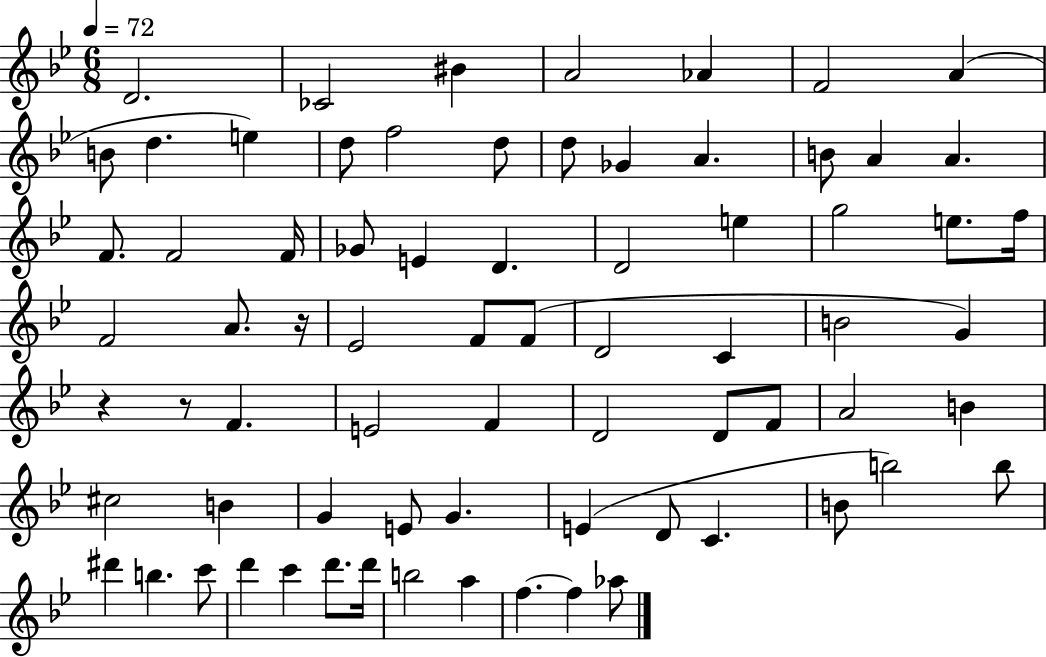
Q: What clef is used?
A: treble